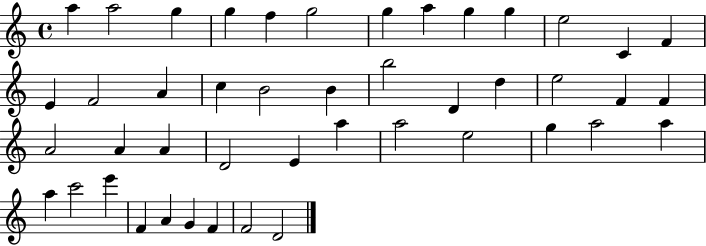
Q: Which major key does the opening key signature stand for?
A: C major